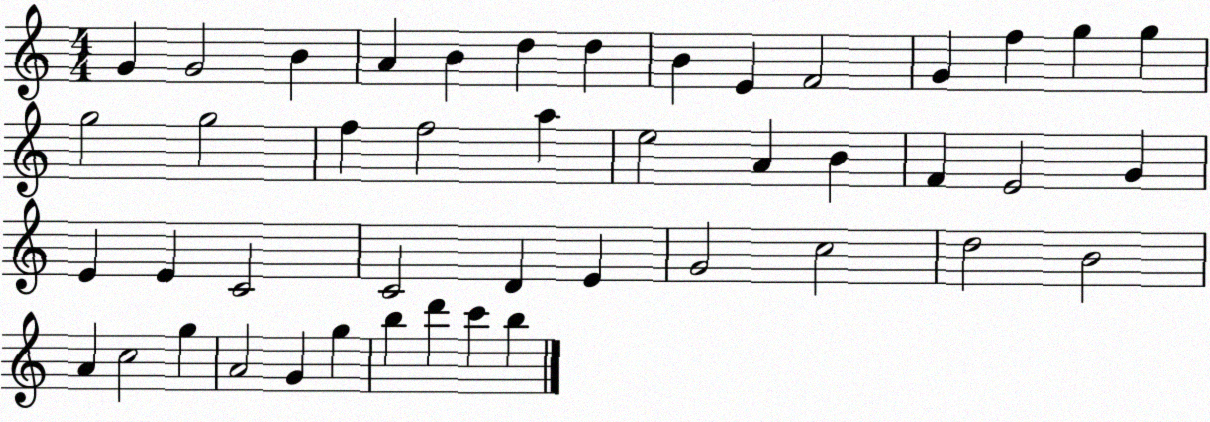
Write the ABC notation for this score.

X:1
T:
M:4/4
L:1/8
K:C
G2 G4 B2 | A2 B2 d2 d2 | B2 E2 F4 | G2 f2 g2 g2 |
g4 g4 | f2 f4 a2 | e4 A2 B2 | F2 E4 G2 |
E2 E2 C4 | C4 D2 E2 | G4 c4 | d4 B4 |
A2 c4 g2 | A4 G2 g2 | b2 d'2 c'2 b2 |]